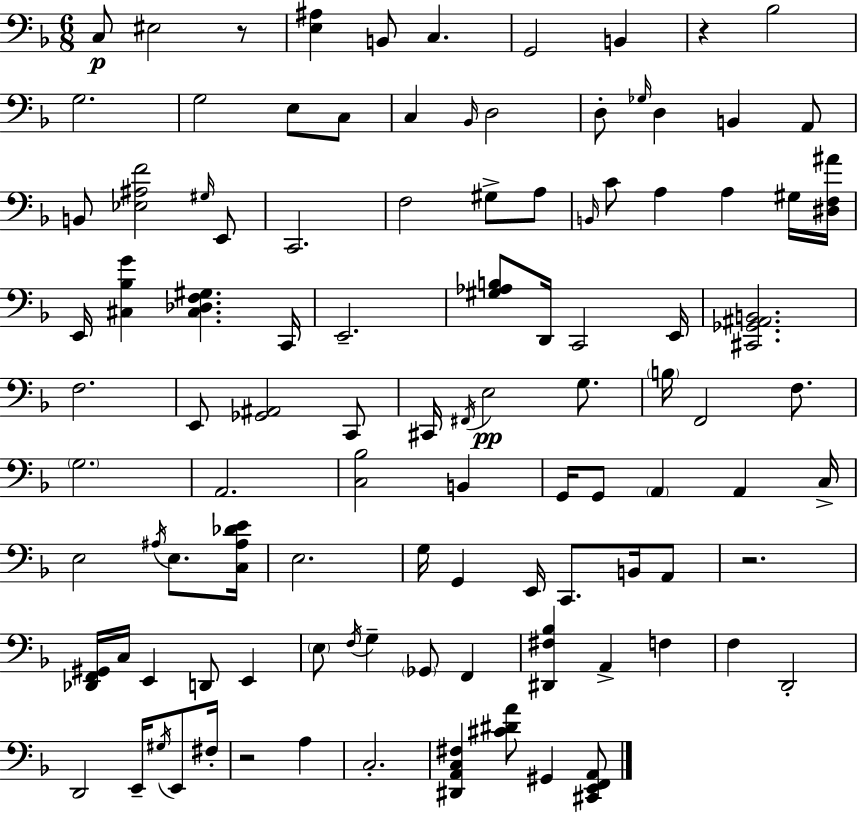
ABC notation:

X:1
T:
M:6/8
L:1/8
K:Dm clef=bass
!p!C, ^E,4 z | [E,^A,]2 =B,, C,3 | G,,4 =B,,2 | z2 B,4 |
G,6 | G,4 E, C, | C,2 {B,,/2} D,4 | .D, {_G,/2} D,2 =B,,2 A,, |
=B,, [_E,^A,F]4 {^G,/2} =E,, | C,,6 | F,4 !accent!^G, A, | {=B,,/2} C A,2 A,2 ^G,/2 [^D,F,^A]/2 |
E,,/2 [^C,B,G]2 [^C,_D,F,^G,]3 =C,,/2 | !tenuto!E,,6 | [^G,_A,=B,] D,,/2 C,,4 E,,/2 | [^C,,_G,,^A,,=B,,]6 |
F,6 | E,, [_G,,^A,,]4 C,, | ^C,,/2 {/^F,,/2} !pp!E,4 G,3/2 | =B,/2 F,,4 F,3/2 |
G,6 | A,,6 | [C,B,]4 =B,,2 | G,,/2 G,, A,,2 A,,2 !accent!C,/2 |
E,4 {/^A,/2} E,3/2 [C,^A,_DE]/2 | E,6 | G,/2 G,,2 E,,/2 C,,3/2 =B,,/2 A,, | z6 |
[_D,,F,,^G,,]/2 C,/2 E,,2 =D,, E,,2 | E, {/F,/2} !tenuto!G,2 _G,, F,,2 | [^D,,^F,B,]2 !accent!A,,2 =F,2 | F,2 .D,,4 |
D,,4 !tenuto!E,,/2 {/^G,/2} E,, .^F,/2 | z4 A,2 | .C,6 | [^D,,A,,C,^F,]2 [^C^DA] ^G,,2 [^C,,E,,=F,,A,,] |]